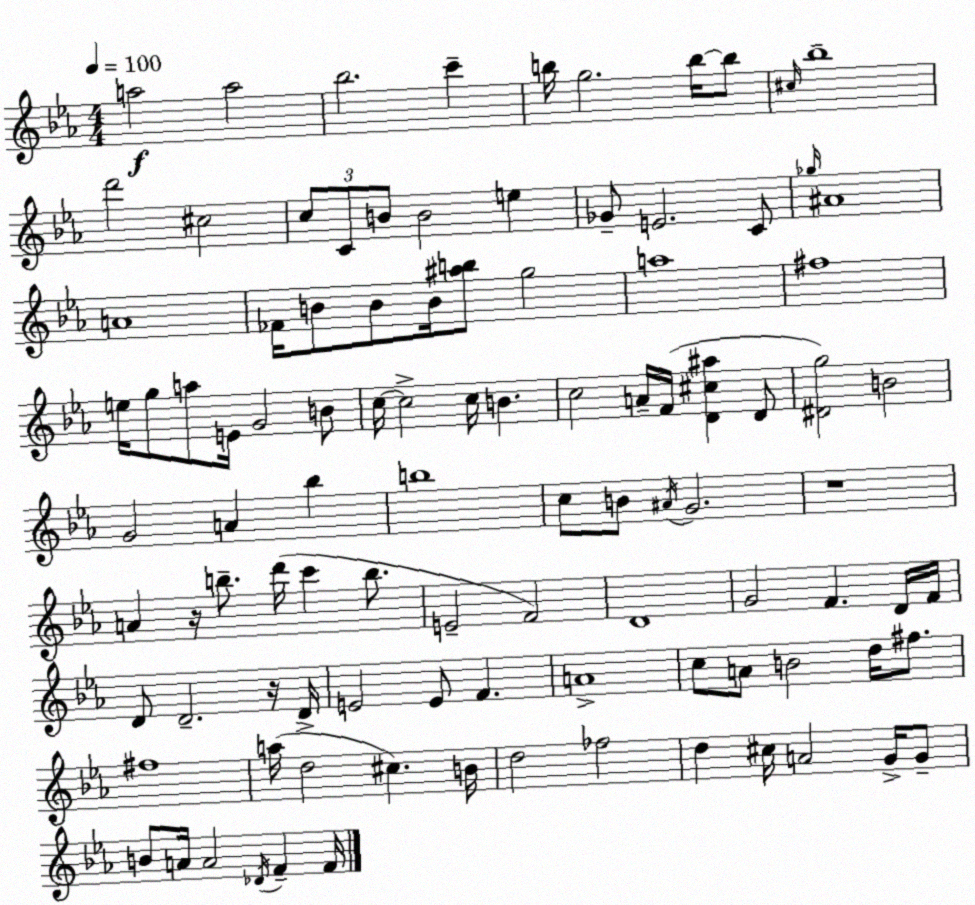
X:1
T:
M:4/4
L:1/8
Q:1/4=100
K:Cm
!f!=a4 =a4 | b6 !tenuto!c'2 | =b/2 g6 =b/2- =b | {^c/2} !tenuto!b8 |
d'4 ^c4 | (3c C =B =B4 =e2 | !tenuto!_G =E6 C | {_g/2} ^A8 |
=A8 | _F/2 =B =B =B/2 [^a=b] g4 | =a8 | ^f8 |
=e/2 g =a =E/2 G4 =B | c/2- !accent!c4 c/2 =B3 | c4 !tenuto!=A/2 (F/2 [D^c^a]2 D | [^Dg]4) =B4 |
G4 =A2 b2 | =b8 | c =B {/^A/2} G6 | z8 |
=A2 z/2 !tenuto!=b3/2 (d'/2 c'2 =b3/2 | !tenuto!=E4 F4) | D8 | G4 F3 D/2 F/2 |
D !tenuto!D6 z/2 !accent!D/2 | =E4 =E F3 | !accent!=A8 | c =A =B4 d/2 ^f3/2 |
^f8 | (=a/2 d4 ^c3) =B/2 | d4 _f4 | d2 ^c/2 =A4 !accent!G/2 !tenuto!G |
=B =A/2 =A4 {/_D/2} !tenuto!F2 F/2 |]